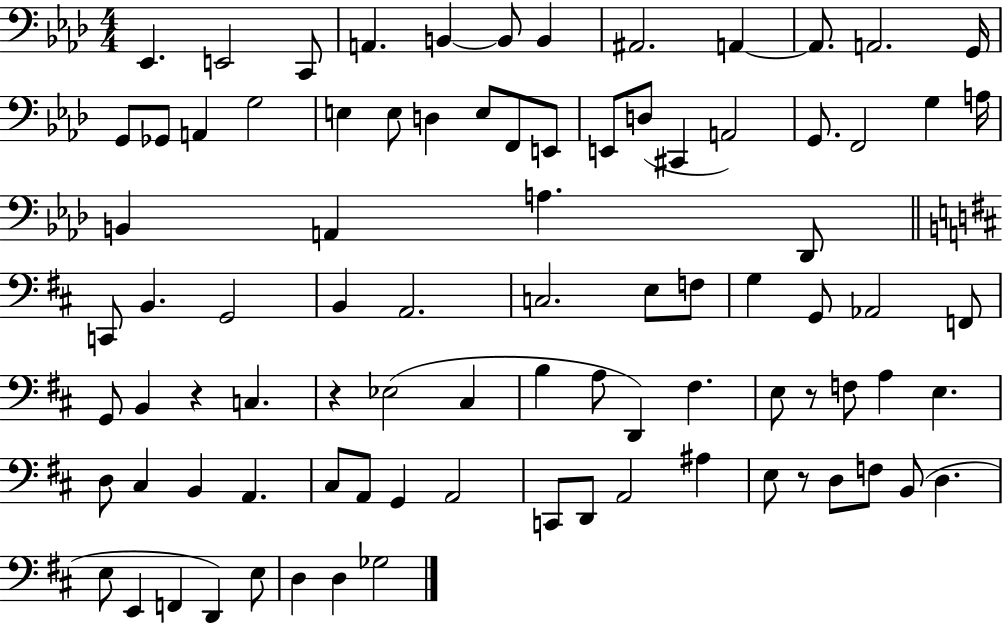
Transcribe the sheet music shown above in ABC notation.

X:1
T:
M:4/4
L:1/8
K:Ab clef=bass
E,,3 =E,,4 C,, | =A,,3 =B,,2- =B,, =B,,2 | ^A,,6 =A,,2- | =A,,3/2 =A,,6 G,,/2 |
G,, _G,, =A,,2 =G,4 | =E,2 =E, =D,2 =E, F,, =E,, | =E,, (=D, ^C,,2 =A,,4) | G,,3/2 F,,4 G,2 =A,/2 |
=B,,2 =A,,2 =A,3 D,, ||
K:Bm clef=bass
=C,, B,,3 G,,4 | B,,2 A,,6 | =C,6 E, =F, | G,2 G,, _A,,4 =F,, |
G,, B,,2 z2 =C,3 | z2 (_E,4 C,2 | B,2 A, D,,2) F,3 | E, z =F, A,2 E,3 |
D, C,2 B,,2 A,,3 | C, A,, G,,2 A,,4 | =C,, D,, A,,4 ^A,2 | E, z D, =F, (B,, D,3 |
E, E,,2 =F,,2 D,,2) E, | D,2 D,2 _G,4 |]